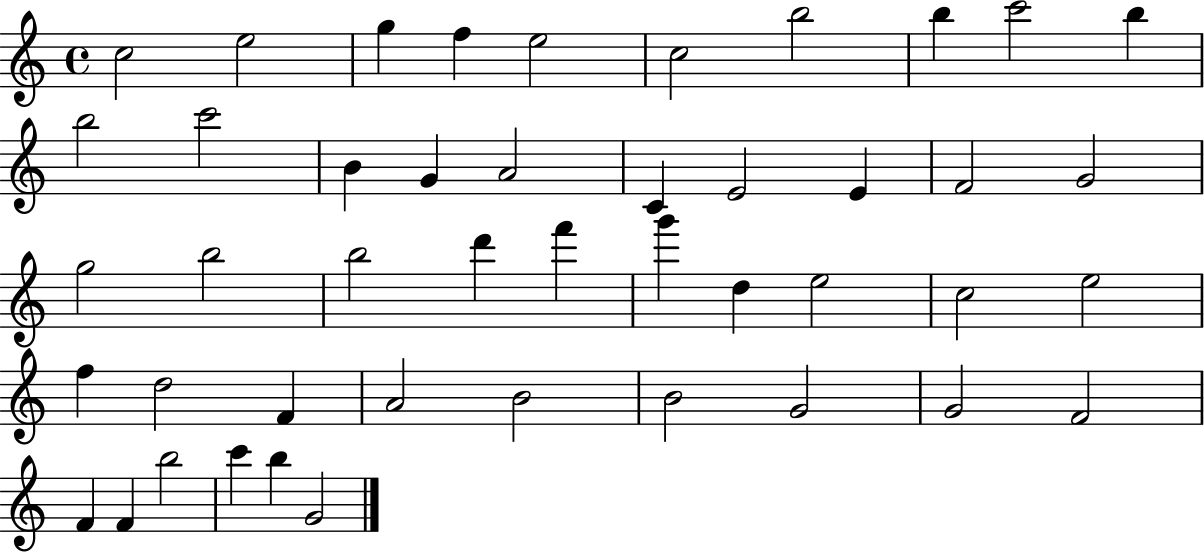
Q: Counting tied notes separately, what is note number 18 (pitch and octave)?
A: E4